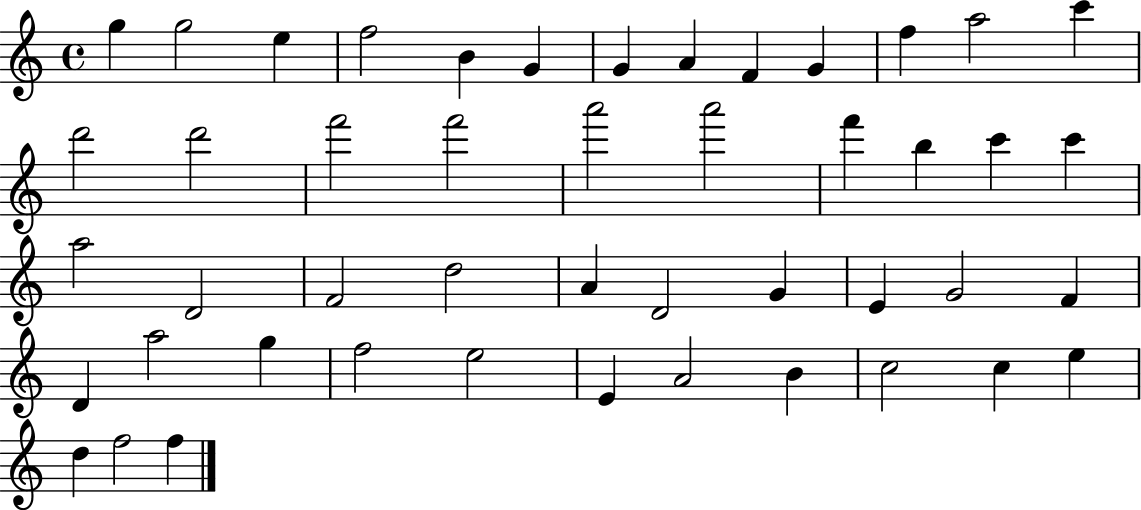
X:1
T:
M:C
L:1/8
K:C
g2 g4 e2 | f4 B2 G2 | G2 A2 F2 G2 | f2 a4 c'2 |
d'4 d'4 | f'4 f'4 | a'4 a'4 | f'2 b2 c'2 c'2 |
a4 D4 | F4 d4 | A2 D4 G2 | E2 G4 F2 |
D2 a4 g2 | f4 e4 | E2 A4 B2 | c4 c2 e2 |
d2 f4 f2 |]